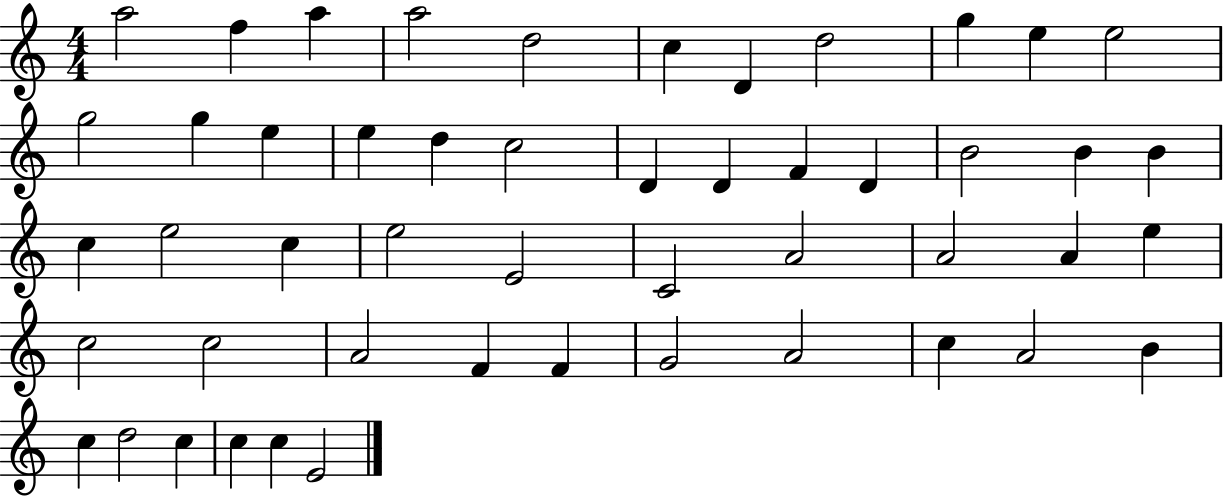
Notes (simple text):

A5/h F5/q A5/q A5/h D5/h C5/q D4/q D5/h G5/q E5/q E5/h G5/h G5/q E5/q E5/q D5/q C5/h D4/q D4/q F4/q D4/q B4/h B4/q B4/q C5/q E5/h C5/q E5/h E4/h C4/h A4/h A4/h A4/q E5/q C5/h C5/h A4/h F4/q F4/q G4/h A4/h C5/q A4/h B4/q C5/q D5/h C5/q C5/q C5/q E4/h